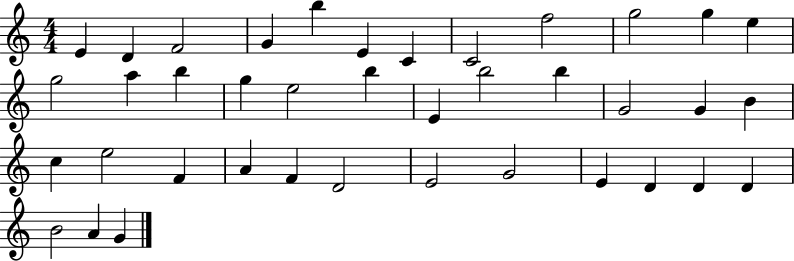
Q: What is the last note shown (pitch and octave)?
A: G4